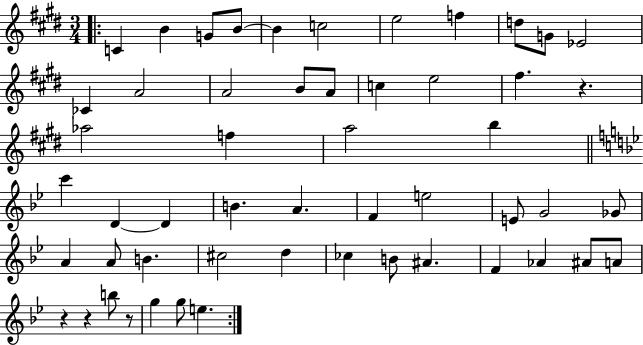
X:1
T:
M:3/4
L:1/8
K:E
|: =C2 B2 =G B- | B2 =c4 | e4 =f2 | =d =G _E4 |
_C2 A4 | A4 B A | =c2 e4 | f3 z3 |
_a4 =f2 | a4 b2 ||
K:Bb
c'2 D2- D2 | =B3 A3 | F2 =e4 | =E G4 _G |
A2 A =B3 | ^c4 d2 | _c2 =B ^A3 | F2 _A2 ^A =A |
z2 z2 =b z | g2 g =e3 :|